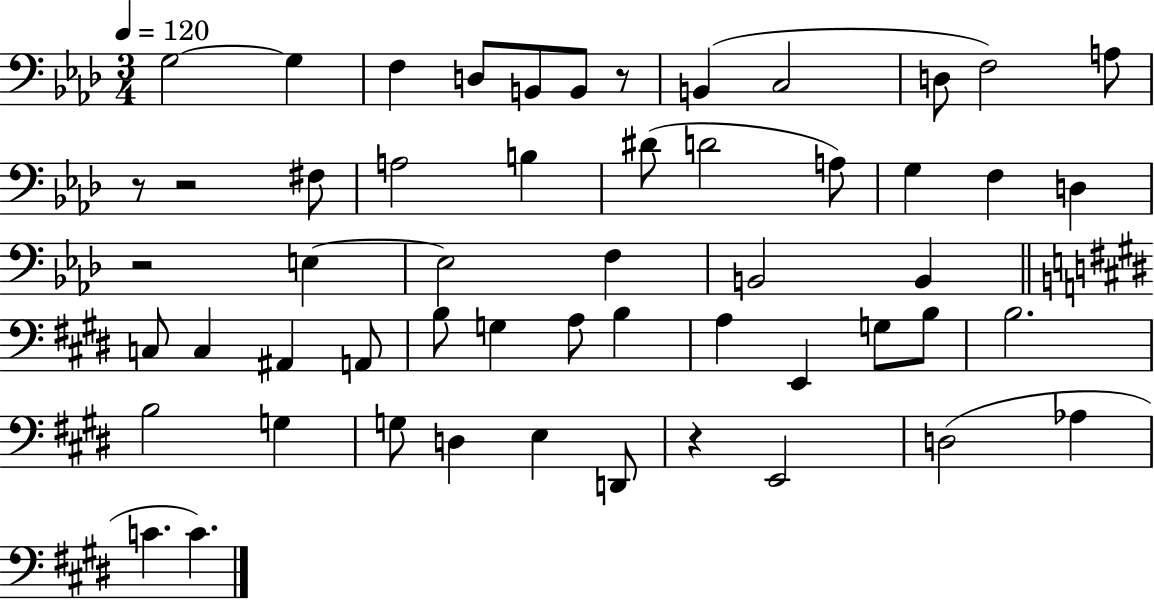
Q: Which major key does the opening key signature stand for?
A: Ab major